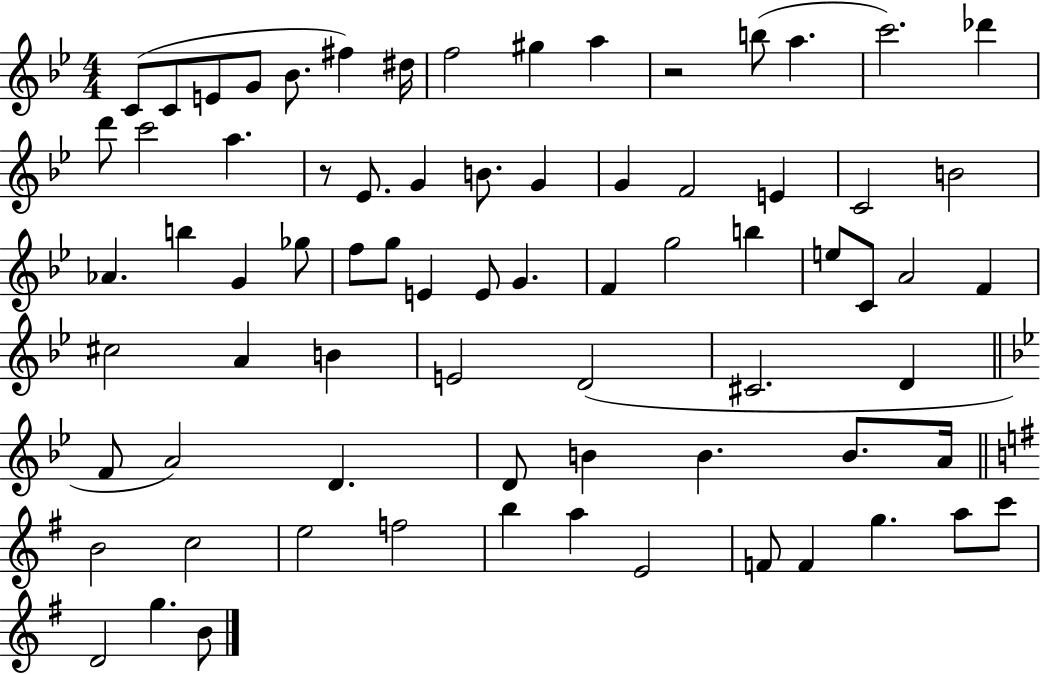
C4/e C4/e E4/e G4/e Bb4/e. F#5/q D#5/s F5/h G#5/q A5/q R/h B5/e A5/q. C6/h. Db6/q D6/e C6/h A5/q. R/e Eb4/e. G4/q B4/e. G4/q G4/q F4/h E4/q C4/h B4/h Ab4/q. B5/q G4/q Gb5/e F5/e G5/e E4/q E4/e G4/q. F4/q G5/h B5/q E5/e C4/e A4/h F4/q C#5/h A4/q B4/q E4/h D4/h C#4/h. D4/q F4/e A4/h D4/q. D4/e B4/q B4/q. B4/e. A4/s B4/h C5/h E5/h F5/h B5/q A5/q E4/h F4/e F4/q G5/q. A5/e C6/e D4/h G5/q. B4/e